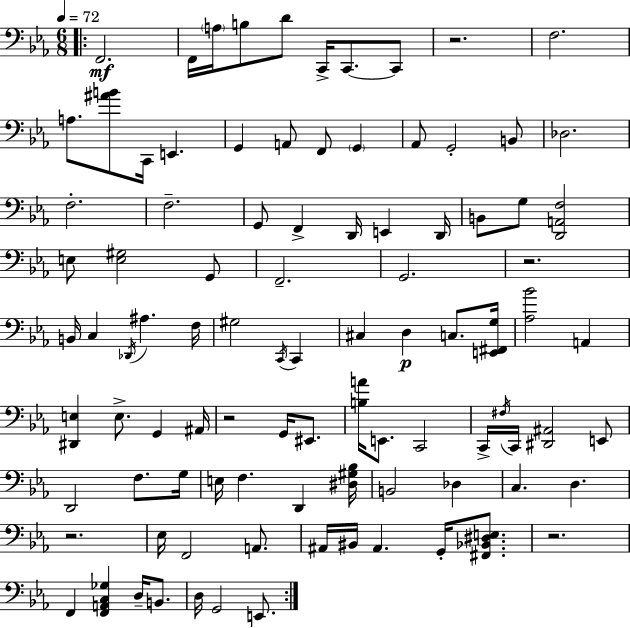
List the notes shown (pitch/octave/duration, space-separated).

F2/h. F2/s A3/s B3/e D4/e C2/s C2/e. C2/e R/h. F3/h. A3/e. [A#4,B4]/e C2/s E2/q. G2/q A2/e F2/e G2/q Ab2/e G2/h B2/e Db3/h. F3/h. F3/h. G2/e F2/q D2/s E2/q D2/s B2/e G3/e [D2,A2,F3]/h E3/e [E3,G#3]/h G2/e F2/h. G2/h. R/h. B2/s C3/q {Db2/s} A#3/q. F3/s G#3/h {C2/s} C2/q C#3/q D3/q C3/e. [E2,F#2,G3]/s [Ab3,Bb4]/h A2/q [D#2,E3]/q E3/e. G2/q A#2/s R/h G2/s E#2/e. [B3,A4]/s E2/e. C2/h C2/s {F#3/s} C2/s [D#2,A#2]/h E2/e D2/h F3/e. G3/s E3/s F3/q. D2/q [D#3,G#3,Bb3]/s B2/h Db3/q C3/q. D3/q. R/h. Eb3/s F2/h A2/e. A#2/s B#2/s A#2/q. G2/s [F#2,Bb2,D#3,E3]/e. R/h. F2/q [F2,A2,C3,Gb3]/q D3/s B2/e. D3/s G2/h E2/e.